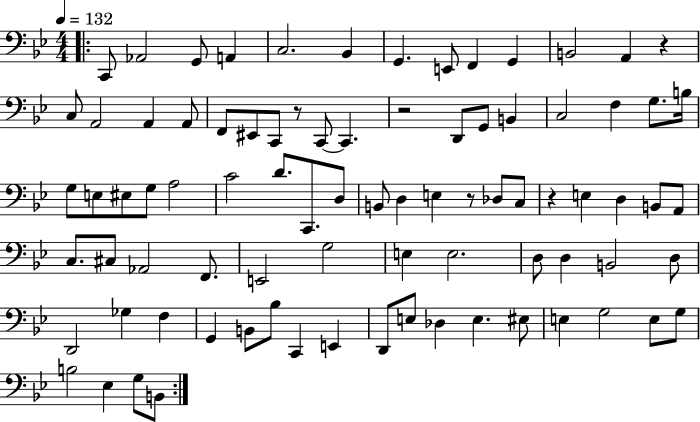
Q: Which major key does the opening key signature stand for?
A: Bb major